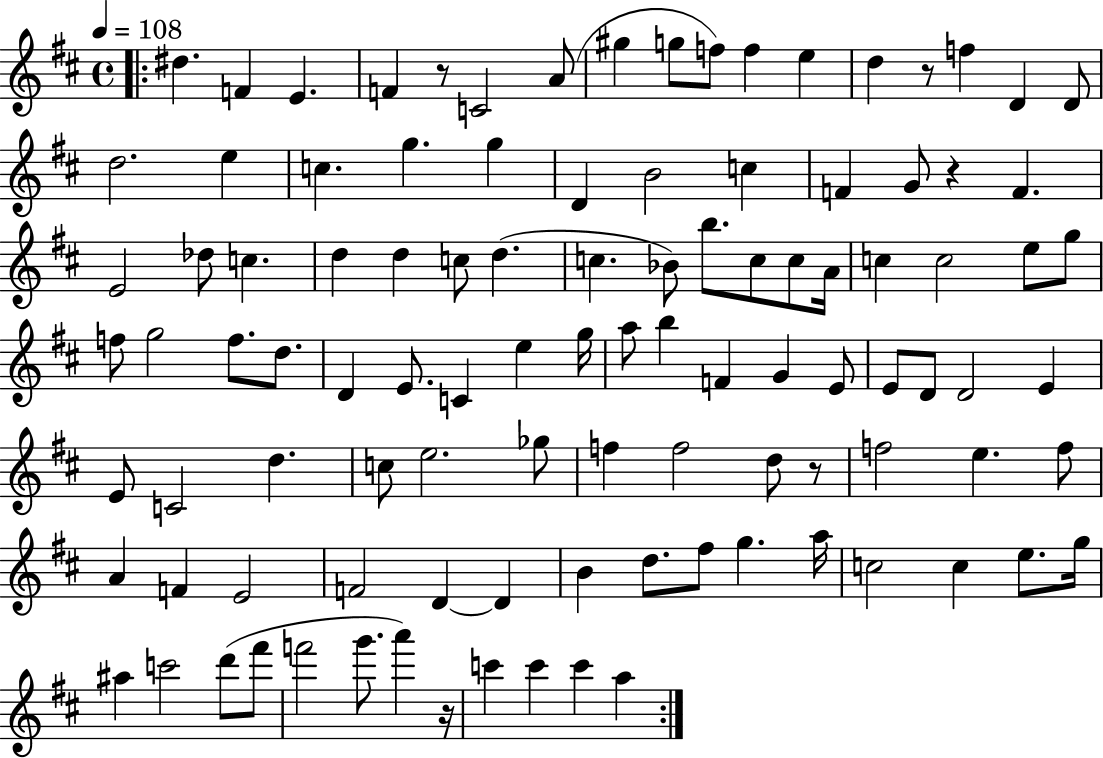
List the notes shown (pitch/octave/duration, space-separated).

D#5/q. F4/q E4/q. F4/q R/e C4/h A4/e G#5/q G5/e F5/e F5/q E5/q D5/q R/e F5/q D4/q D4/e D5/h. E5/q C5/q. G5/q. G5/q D4/q B4/h C5/q F4/q G4/e R/q F4/q. E4/h Db5/e C5/q. D5/q D5/q C5/e D5/q. C5/q. Bb4/e B5/e. C5/e C5/e A4/s C5/q C5/h E5/e G5/e F5/e G5/h F5/e. D5/e. D4/q E4/e. C4/q E5/q G5/s A5/e B5/q F4/q G4/q E4/e E4/e D4/e D4/h E4/q E4/e C4/h D5/q. C5/e E5/h. Gb5/e F5/q F5/h D5/e R/e F5/h E5/q. F5/e A4/q F4/q E4/h F4/h D4/q D4/q B4/q D5/e. F#5/e G5/q. A5/s C5/h C5/q E5/e. G5/s A#5/q C6/h D6/e F#6/e F6/h G6/e. A6/q R/s C6/q C6/q C6/q A5/q